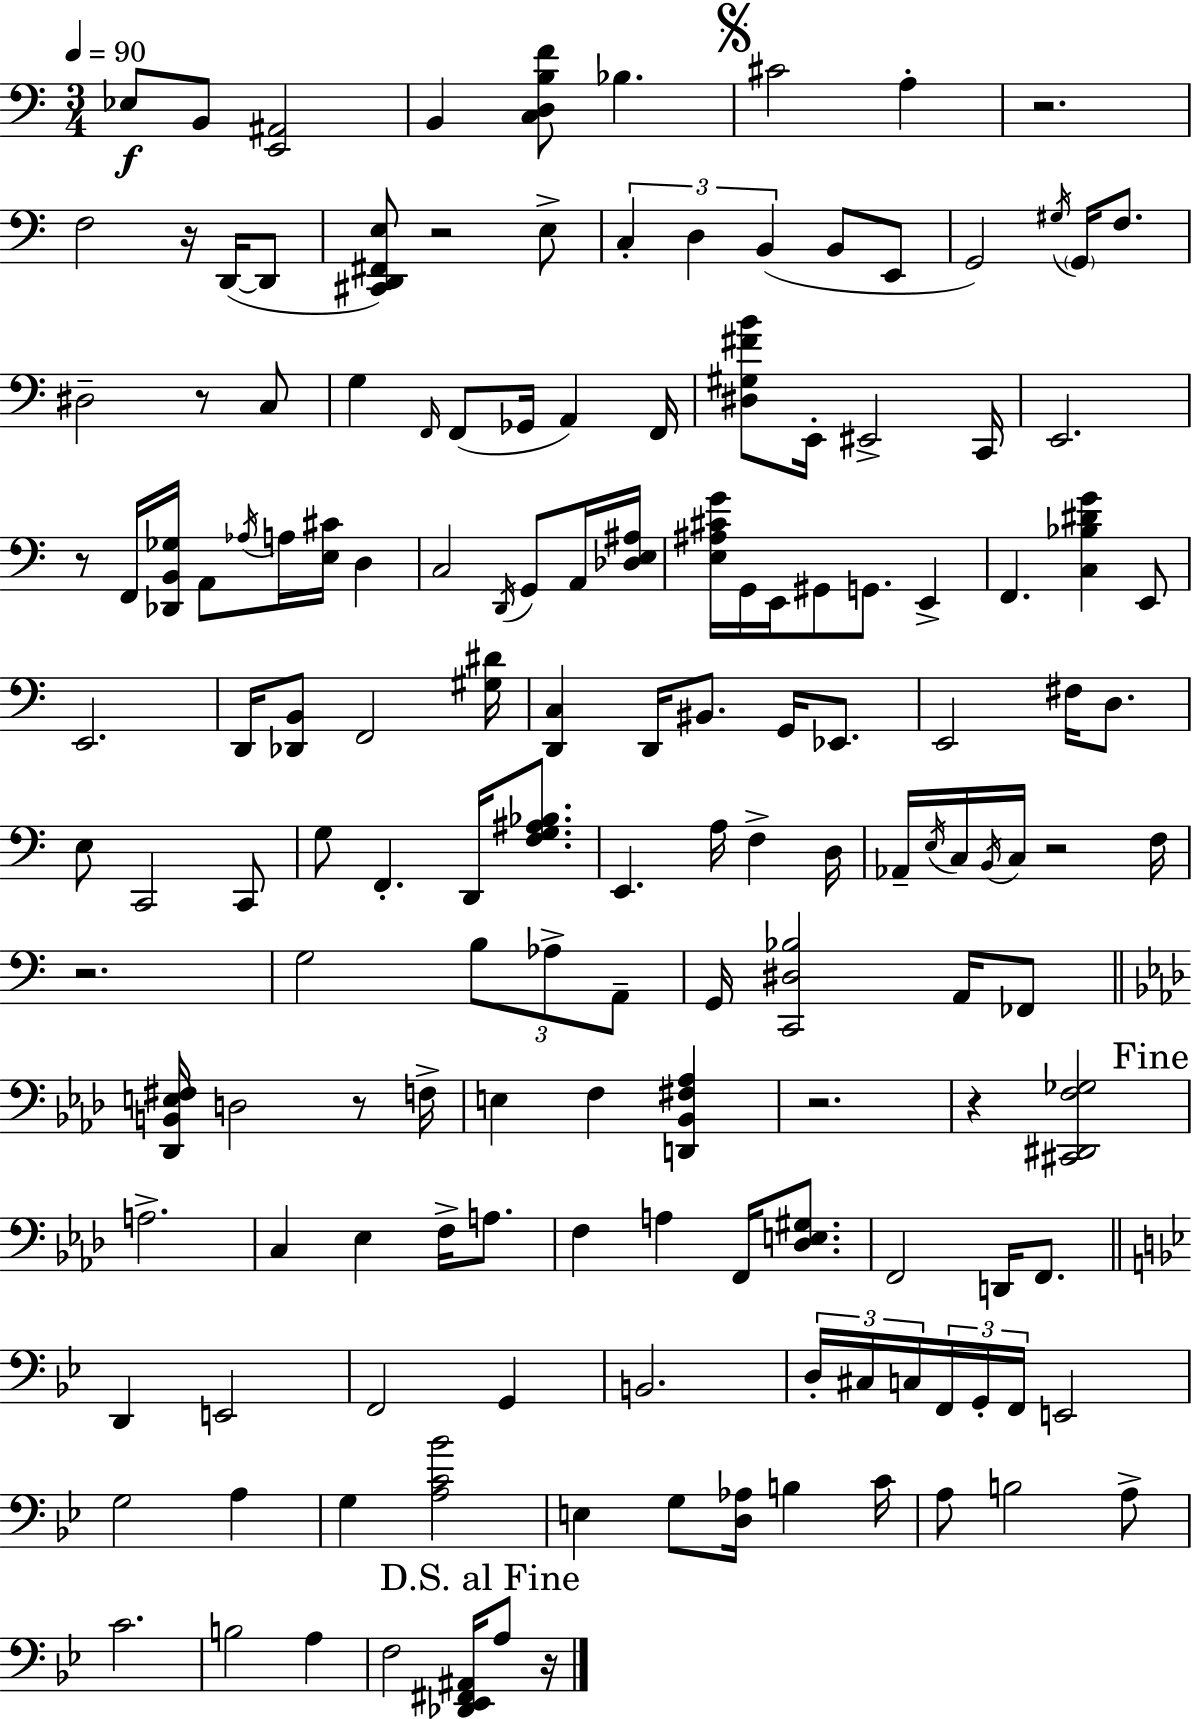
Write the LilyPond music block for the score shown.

{
  \clef bass
  \numericTimeSignature
  \time 3/4
  \key c \major
  \tempo 4 = 90
  ees8\f b,8 <e, ais,>2 | b,4 <c d b f'>8 bes4. | \mark \markup { \musicglyph "scripts.segno" } cis'2 a4-. | r2. | \break f2 r16 d,16~( d,8 | <cis, d, fis, e>8) r2 e8-> | \tuplet 3/2 { c4-. d4 b,4( } b,8 e,8 | g,2) \acciaccatura { gis16 } \parenthesize g,16 f8. | \break dis2-- r8 c8 | g4 \grace { f,16 }( f,8 ges,16 a,4) f,16 | <dis gis fis' b'>8 e,16-. eis,2-> c,16 | e,2. | \break r8 f,16 <des, b, ges>16 a,8 \acciaccatura { aes16 } a16 <e cis'>16 d4 | c2 \acciaccatura { d,16 } g,8 a,16 <des e ais>16 | <e ais cis' g'>16 g,16 e,16 gis,8 g,8. e,4-> | f,4. <c bes dis' g'>4 e,8 | \break e,2. | d,16 <des, b,>8 f,2 <gis dis'>16 | <d, c>4 d,16 bis,8. g,16 ees,8. | e,2 fis16 d8. | \break e8 c,2 c,8 | g8 f,4.-. d,16 <f g ais bes>8. | e,4. a16 f4-> d16 | aes,16-- \acciaccatura { e16 } c16 \acciaccatura { b,16 } c16 r2 f16 | \break r2. | g2 \tuplet 3/2 { b8 aes8-> a,8-- } | g,16 <c, dis bes>2 a,16 fes,8 | \bar "||" \break \key f \minor <des, b, e fis>16 d2 r8 f16-> | e4 f4 <d, bes, fis aes>4 | r2. | r4 <cis, dis, f ges>2 | \break \once \override Score.RehearsalMark.break-visibility = #begin-of-line-invisible \once \override Score.RehearsalMark.self-alignment-X = #RIGHT \mark "Fine" a2.-> | c4 ees4 f16-> a8. | f4 a4 f,16 <des e gis>8. | f,2 d,16 f,8. | \break \bar "||" \break \key g \minor d,4 e,2 | f,2 g,4 | b,2. | \tuplet 3/2 { d16-. cis16 c16 } \tuplet 3/2 { f,16 g,16-. f,16 } e,2 | \break g2 a4 | g4 <a c' bes'>2 | e4 g8 <d aes>16 b4 c'16 | a8 b2 a8-> | \break c'2. | b2 a4 | f2 <des, ees, fis, ais,>16 a8 r16 | \once \override Score.RehearsalMark.break-visibility = #begin-of-line-invisible \once \override Score.RehearsalMark.self-alignment-X = #RIGHT \mark "D.S. al Fine" \bar "|."
}